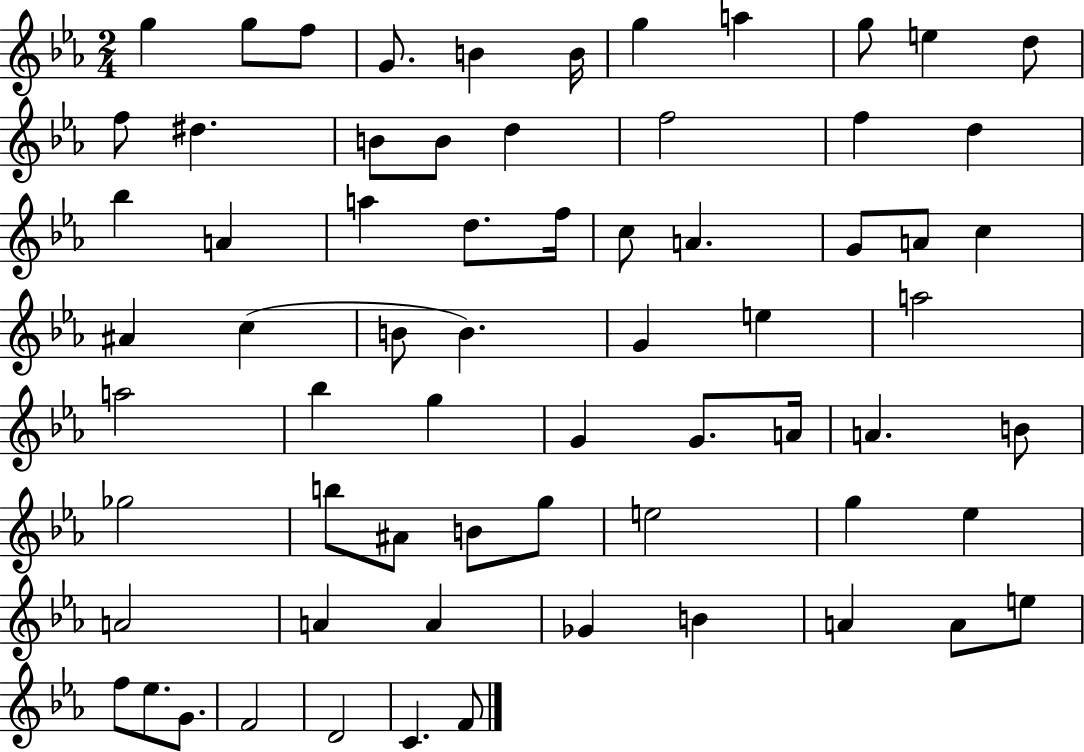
{
  \clef treble
  \numericTimeSignature
  \time 2/4
  \key ees \major
  g''4 g''8 f''8 | g'8. b'4 b'16 | g''4 a''4 | g''8 e''4 d''8 | \break f''8 dis''4. | b'8 b'8 d''4 | f''2 | f''4 d''4 | \break bes''4 a'4 | a''4 d''8. f''16 | c''8 a'4. | g'8 a'8 c''4 | \break ais'4 c''4( | b'8 b'4.) | g'4 e''4 | a''2 | \break a''2 | bes''4 g''4 | g'4 g'8. a'16 | a'4. b'8 | \break ges''2 | b''8 ais'8 b'8 g''8 | e''2 | g''4 ees''4 | \break a'2 | a'4 a'4 | ges'4 b'4 | a'4 a'8 e''8 | \break f''8 ees''8. g'8. | f'2 | d'2 | c'4. f'8 | \break \bar "|."
}